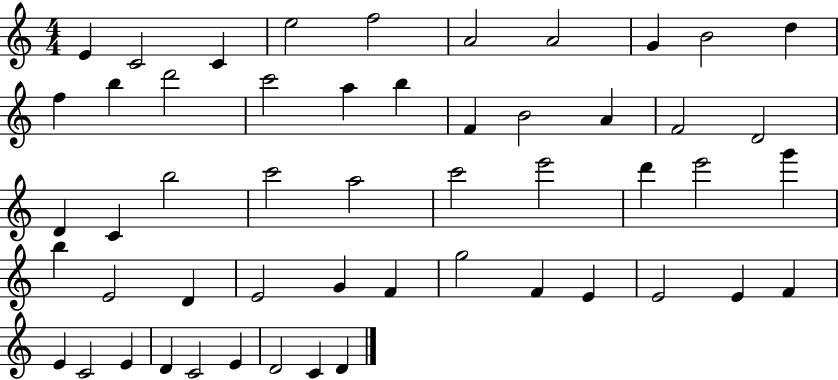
{
  \clef treble
  \numericTimeSignature
  \time 4/4
  \key c \major
  e'4 c'2 c'4 | e''2 f''2 | a'2 a'2 | g'4 b'2 d''4 | \break f''4 b''4 d'''2 | c'''2 a''4 b''4 | f'4 b'2 a'4 | f'2 d'2 | \break d'4 c'4 b''2 | c'''2 a''2 | c'''2 e'''2 | d'''4 e'''2 g'''4 | \break b''4 e'2 d'4 | e'2 g'4 f'4 | g''2 f'4 e'4 | e'2 e'4 f'4 | \break e'4 c'2 e'4 | d'4 c'2 e'4 | d'2 c'4 d'4 | \bar "|."
}